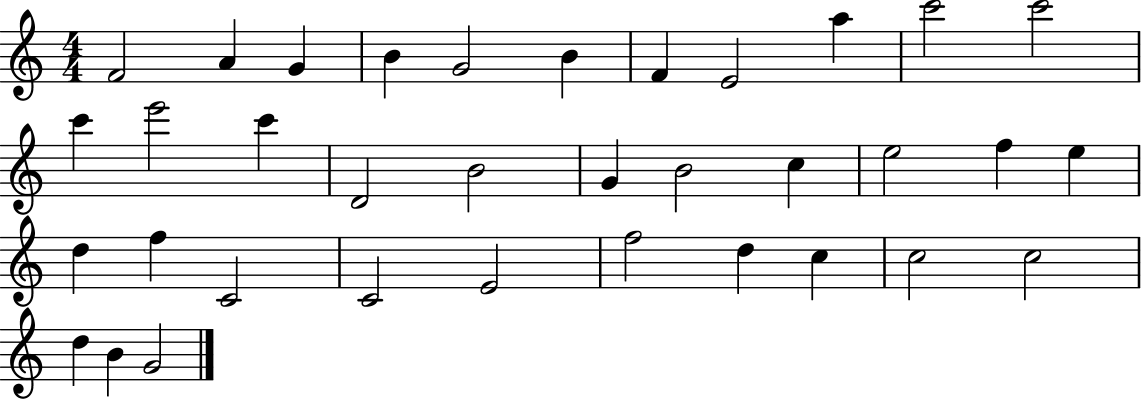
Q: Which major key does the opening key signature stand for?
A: C major